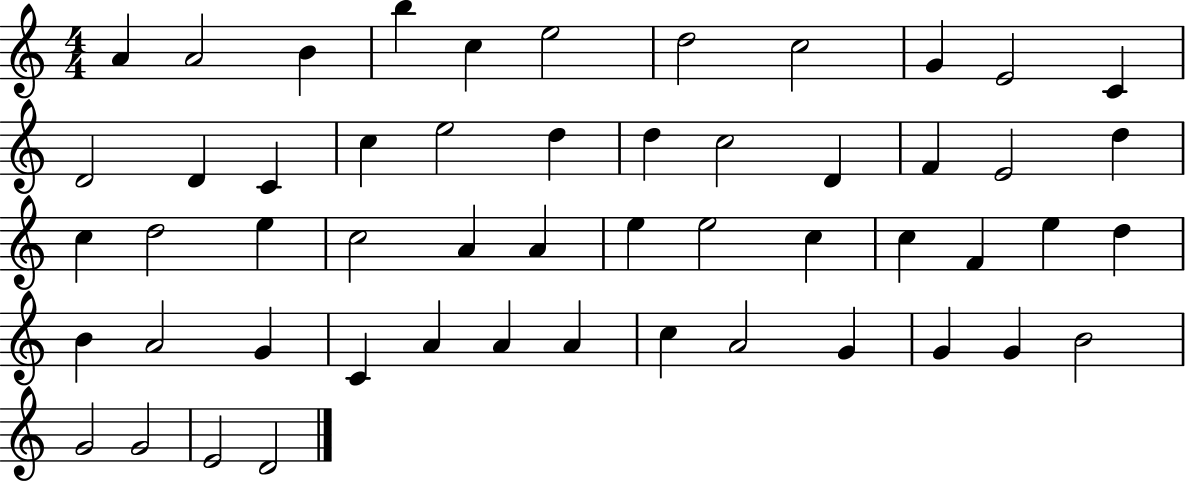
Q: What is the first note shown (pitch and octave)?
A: A4